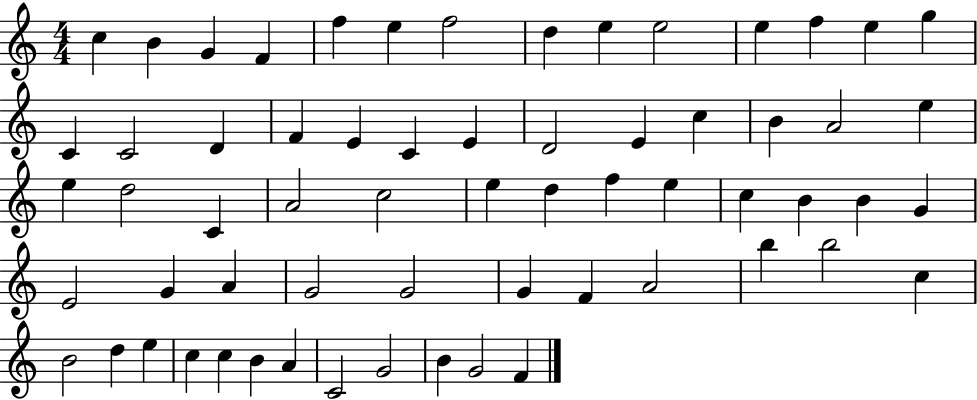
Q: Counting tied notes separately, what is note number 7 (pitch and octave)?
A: F5